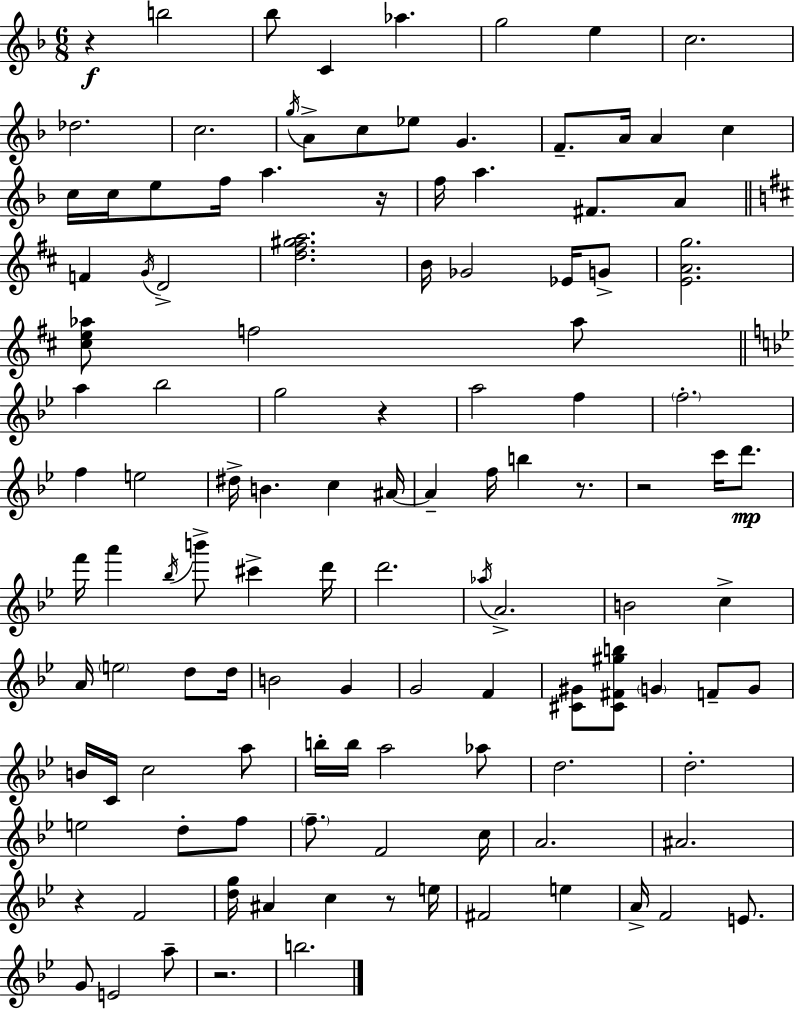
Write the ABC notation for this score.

X:1
T:
M:6/8
L:1/8
K:F
!f!z2 =b4 | b C2 _a3 | g4 e2 | c6 |
_d6 | c6 | {/g/2} !accent!A c _e G3 | !tenuto!F3/2 A/2 A2 c2 |
c/2 c/2 e f/2 a3 z/2 | f/2 a3 ^F3/2 A ||
K:Bm
=F2 {/G/2} !accent!D4 | [df^ga]6 | B/2 _G4 _E/2 !accent!=G | [EAg]6 |
[ce_a] =f4 _a ||
K:Bb
a2 b4 | g4 z2 | a4 f2 | .f6 |
f2 =e4 | !accent!^d/2 =B3 c2 ^A/2- | !tenuto!^A2 f/2 =b2 z3/2 | z4 c'/2 !mp!d'3/2 |
f'/2 a'2 {/b/2} !accent!=b' !accent!^c'2 d'/2 | d'6 | {/_a/2} !accent!=A6 | =B4 !accent!c2 |
A/2 =e4 d d/2 | =B4 G2 | G4 F2 | [^C^G] [^C^F^g=b] =G2 !tenuto!=F =G |
=B/2 C/2 c4 a | .=b/2 =b/2 a4 _a | d6 | .d6 |
=e4 .d f | !tenuto!f3/2 F4 c/2 | A6 | ^A6 |
z2 F4 | [dg]/2 ^A2 c2 z =e/2 | ^F4 =e2 | !accent!A/2 F4 =E3/2 |
G =E4 !tenuto!a | z6 | =b6 |]